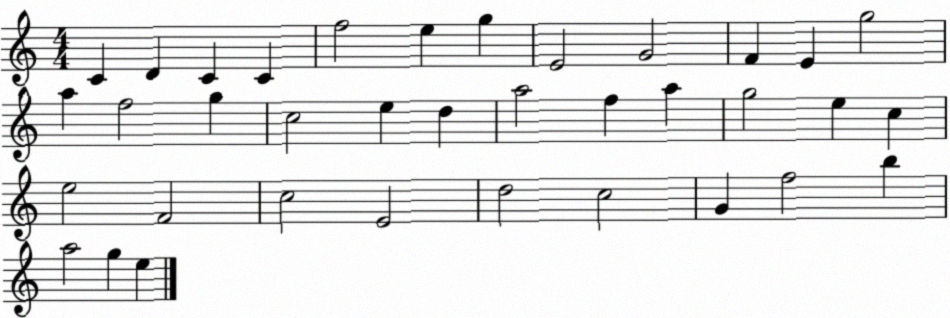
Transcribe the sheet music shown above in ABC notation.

X:1
T:
M:4/4
L:1/8
K:C
C2 D2 C2 C2 | f4 e2 g2 | E4 G4 | F2 E2 g4 |
a2 f4 g2 | c4 e2 d2 | a4 f2 a2 | g4 e2 c2 |
e4 F4 | c4 E4 | d4 c4 | G2 f4 b2 |
a4 g2 e2 |]